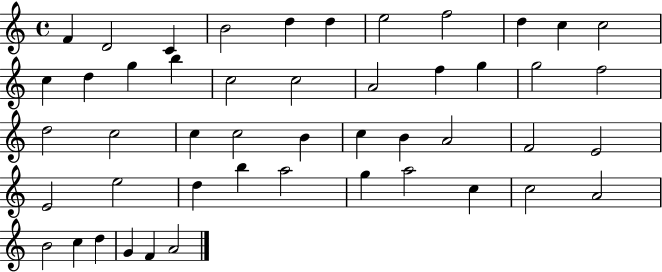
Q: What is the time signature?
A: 4/4